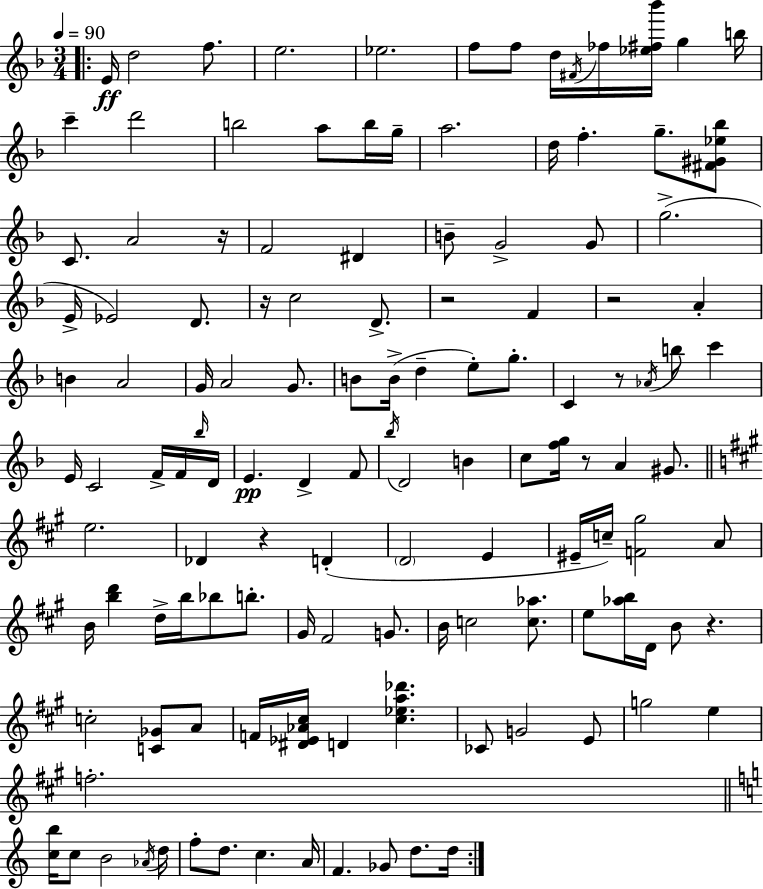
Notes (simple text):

E4/s D5/h F5/e. E5/h. Eb5/h. F5/e F5/e D5/s {F#4/s} Fb5/s [Eb5,F#5,Bb6]/s G5/q B5/s C6/q D6/h B5/h A5/e B5/s G5/s A5/h. D5/s F5/q. G5/e. [F#4,G#4,Eb5,Bb5]/e C4/e. A4/h R/s F4/h D#4/q B4/e G4/h G4/e G5/h. E4/s Eb4/h D4/e. R/s C5/h D4/e. R/h F4/q R/h A4/q B4/q A4/h G4/s A4/h G4/e. B4/e B4/s D5/q E5/e G5/e. C4/q R/e {Ab4/s} B5/e C6/q E4/s C4/h F4/s F4/s {Bb5/s} D4/s E4/q. D4/q F4/e {Bb5/s} D4/h B4/q C5/e [F5,G5]/s R/e A4/q G#4/e. E5/h. Db4/q R/q D4/q D4/h E4/q E#4/s C5/s [F4,G#5]/h A4/e B4/s [B5,D6]/q D5/s B5/s Bb5/e B5/e. G#4/s F#4/h G4/e. B4/s C5/h [C5,Ab5]/e. E5/e [Ab5,B5]/s D4/s B4/e R/q. C5/h [C4,Gb4]/e A4/e F4/s [D#4,Eb4,Ab4,C#5]/s D4/q [C#5,Eb5,A5,Db6]/q. Cb4/e G4/h E4/e G5/h E5/q F5/h. [C5,B5]/s C5/e B4/h {Ab4/s} D5/s F5/e D5/e. C5/q. A4/s F4/q. Gb4/e D5/e. D5/s